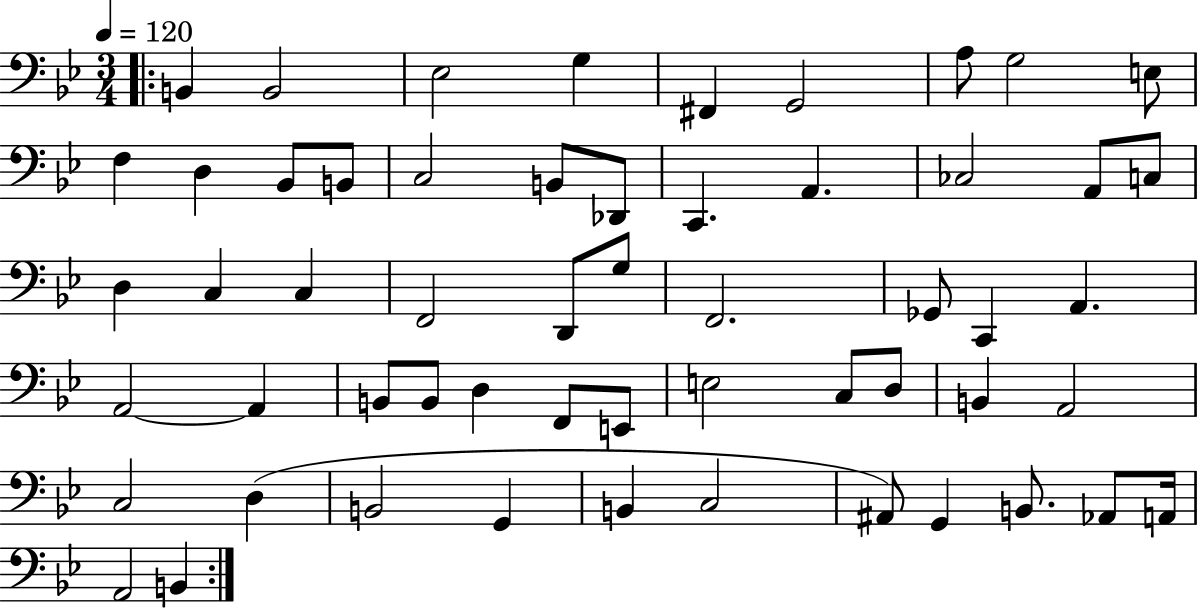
{
  \clef bass
  \numericTimeSignature
  \time 3/4
  \key bes \major
  \tempo 4 = 120
  \repeat volta 2 { \bar ".|:" b,4 b,2 | ees2 g4 | fis,4 g,2 | a8 g2 e8 | \break f4 d4 bes,8 b,8 | c2 b,8 des,8 | c,4. a,4. | ces2 a,8 c8 | \break d4 c4 c4 | f,2 d,8 g8 | f,2. | ges,8 c,4 a,4. | \break a,2~ a,4 | b,8 b,8 d4 f,8 e,8 | e2 c8 d8 | b,4 a,2 | \break c2 d4( | b,2 g,4 | b,4 c2 | ais,8) g,4 b,8. aes,8 a,16 | \break a,2 b,4 | }
}